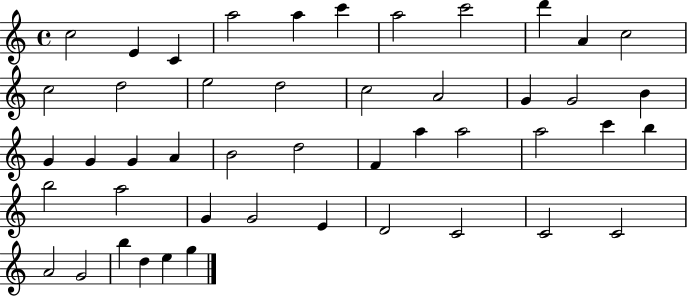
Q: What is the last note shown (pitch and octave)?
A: G5